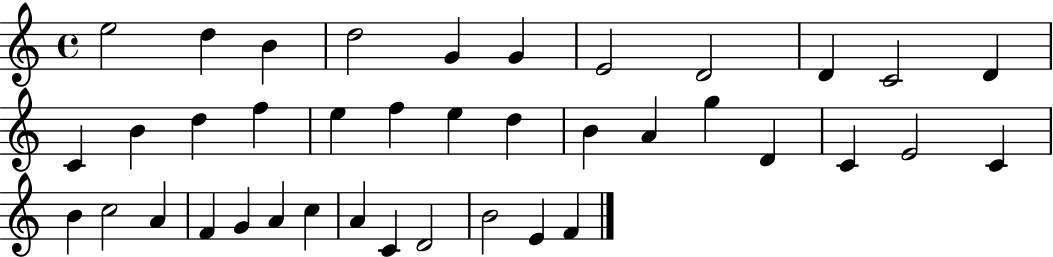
X:1
T:
M:C
L:1/8
K:C
e4 d2 B2 | d4 G2 G2 | E4 D4 | D2 C4 D2 |
C2 B2 d2 f2 | e2 f2 e2 d2 | B2 A2 g2 D2 | C2 E4 C2 |
B2 c4 A2 | F2 G2 A2 c2 | A2 C2 D4 | B4 E2 F2 |]